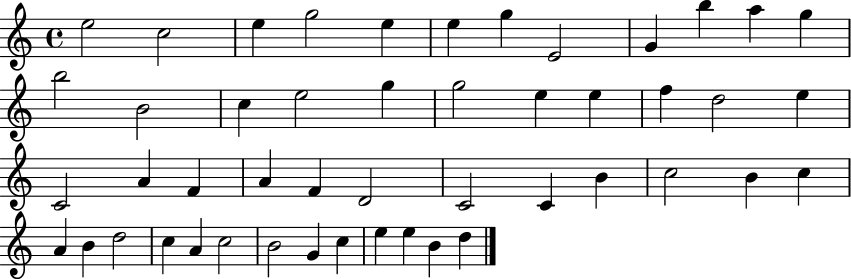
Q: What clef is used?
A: treble